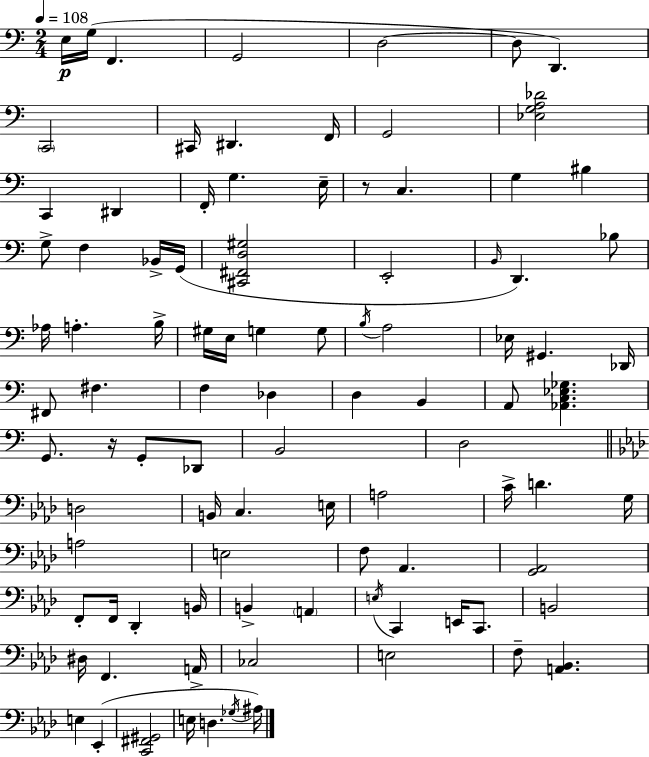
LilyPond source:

{
  \clef bass
  \numericTimeSignature
  \time 2/4
  \key a \minor
  \tempo 4 = 108
  e16\p g16( f,4. | g,2 | d2~ | d8 d,4.) | \break \parenthesize c,2 | cis,16 dis,4. f,16 | g,2 | <ees g a des'>2 | \break c,4 dis,4 | f,16-. g4. e16-- | r8 c4. | g4 bis4 | \break g8-> f4 bes,16-> g,16( | <cis, fis, d gis>2 | e,2-. | \grace { b,16 } d,4.) bes8 | \break aes16 a4.-. b16-> | gis16 e16 g4 g8 | \acciaccatura { b16 } a2 | ees16 gis,4. des,16 | \break fis,8 fis4. | f4 des4 | d4 b,4 | a,8 <aes, c ees ges>4. | \break g,8. r16 g,8-. des,8 | b,2 | d2 | \bar "||" \break \key aes \major d2 | b,16 c4. e16 | a2 | c'16-> d'4. g16 | \break a2 | e2 | f8 aes,4. | <g, aes,>2 | \break f,8-. f,16 des,4-. b,16 | b,4-> \parenthesize a,4 | \acciaccatura { e16 } c,4 e,16 c,8. | b,2 | \break dis16 f,4. a,16-> | ces2 | e2 | f8-- <a, bes,>4. | \break e4 ees,4-.( | <c, fis, gis,>2 | e16 d4. \acciaccatura { ges16 }) ais16 | \bar "|."
}